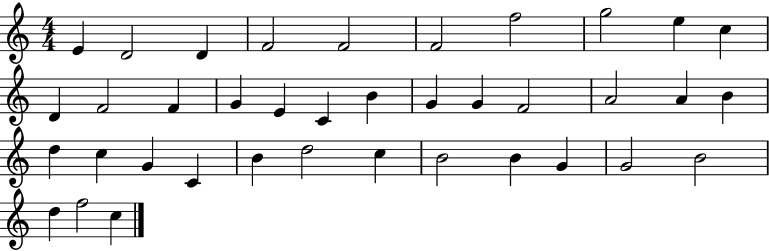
{
  \clef treble
  \numericTimeSignature
  \time 4/4
  \key c \major
  e'4 d'2 d'4 | f'2 f'2 | f'2 f''2 | g''2 e''4 c''4 | \break d'4 f'2 f'4 | g'4 e'4 c'4 b'4 | g'4 g'4 f'2 | a'2 a'4 b'4 | \break d''4 c''4 g'4 c'4 | b'4 d''2 c''4 | b'2 b'4 g'4 | g'2 b'2 | \break d''4 f''2 c''4 | \bar "|."
}